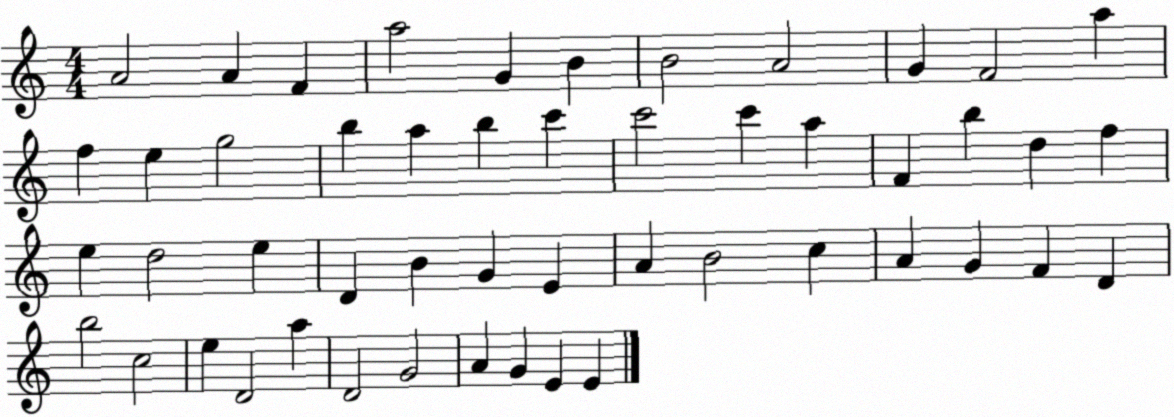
X:1
T:
M:4/4
L:1/8
K:C
A4 A2 F2 | a4 G2 B2 | B4 A4 | G2 F4 a2 |
f2 e2 g4 | b2 a2 b2 c'2 | c'4 c'2 a2 | F2 b2 d2 f2 |
e2 d4 e2 | D2 B2 G2 E2 | A2 B4 c2 | A2 G2 F2 D2 |
b4 c4 | e2 D4 a2 | D4 G4 | A2 G2 E2 E2 |]